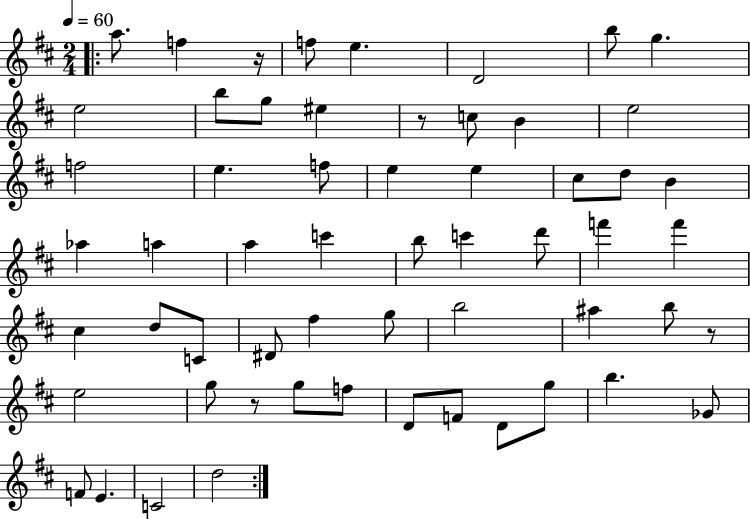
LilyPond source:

{
  \clef treble
  \numericTimeSignature
  \time 2/4
  \key d \major
  \tempo 4 = 60
  \repeat volta 2 { \bar ".|:" a''8. f''4 r16 | f''8 e''4. | d'2 | b''8 g''4. | \break e''2 | b''8 g''8 eis''4 | r8 c''8 b'4 | e''2 | \break f''2 | e''4. f''8 | e''4 e''4 | cis''8 d''8 b'4 | \break aes''4 a''4 | a''4 c'''4 | b''8 c'''4 d'''8 | f'''4 f'''4 | \break cis''4 d''8 c'8 | dis'8 fis''4 g''8 | b''2 | ais''4 b''8 r8 | \break e''2 | g''8 r8 g''8 f''8 | d'8 f'8 d'8 g''8 | b''4. ges'8 | \break f'8 e'4. | c'2 | d''2 | }
}